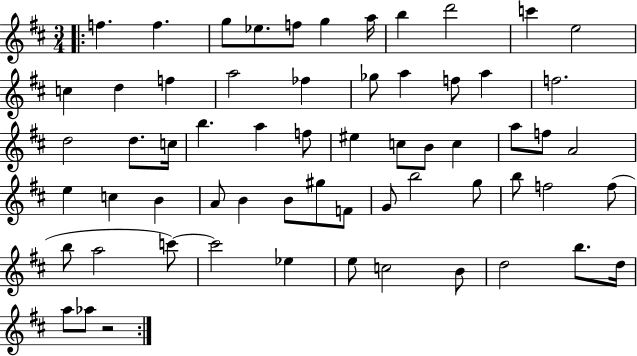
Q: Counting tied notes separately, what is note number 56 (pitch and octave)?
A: B4